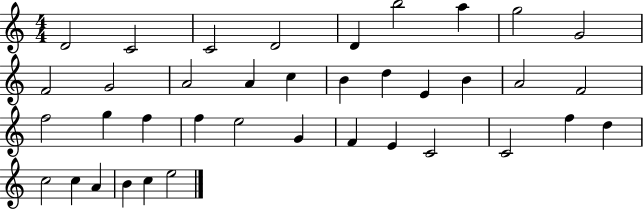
{
  \clef treble
  \numericTimeSignature
  \time 4/4
  \key c \major
  d'2 c'2 | c'2 d'2 | d'4 b''2 a''4 | g''2 g'2 | \break f'2 g'2 | a'2 a'4 c''4 | b'4 d''4 e'4 b'4 | a'2 f'2 | \break f''2 g''4 f''4 | f''4 e''2 g'4 | f'4 e'4 c'2 | c'2 f''4 d''4 | \break c''2 c''4 a'4 | b'4 c''4 e''2 | \bar "|."
}